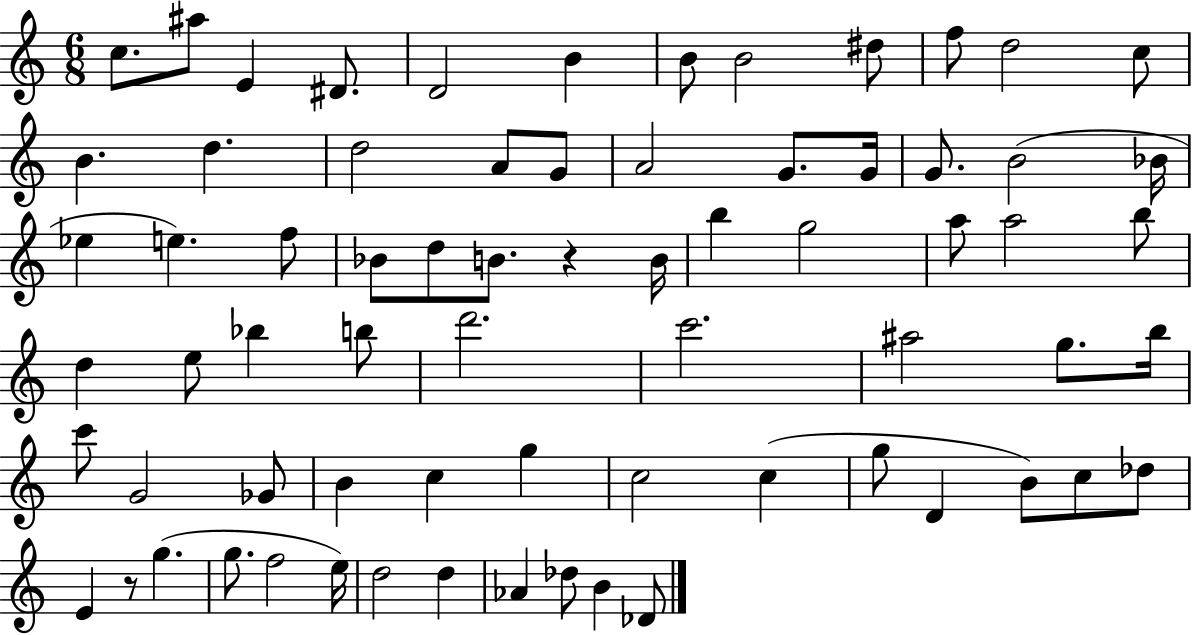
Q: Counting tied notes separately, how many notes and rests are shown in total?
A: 70